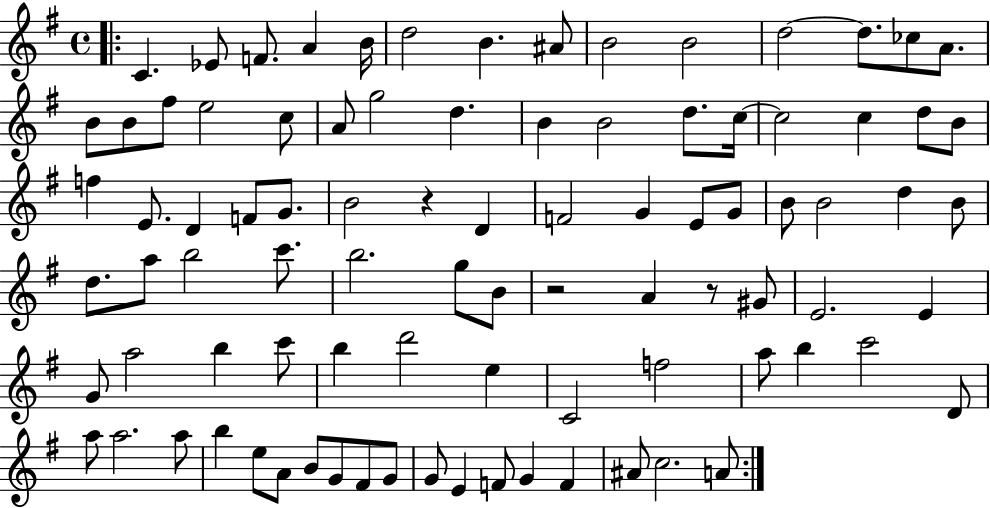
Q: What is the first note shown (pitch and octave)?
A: C4